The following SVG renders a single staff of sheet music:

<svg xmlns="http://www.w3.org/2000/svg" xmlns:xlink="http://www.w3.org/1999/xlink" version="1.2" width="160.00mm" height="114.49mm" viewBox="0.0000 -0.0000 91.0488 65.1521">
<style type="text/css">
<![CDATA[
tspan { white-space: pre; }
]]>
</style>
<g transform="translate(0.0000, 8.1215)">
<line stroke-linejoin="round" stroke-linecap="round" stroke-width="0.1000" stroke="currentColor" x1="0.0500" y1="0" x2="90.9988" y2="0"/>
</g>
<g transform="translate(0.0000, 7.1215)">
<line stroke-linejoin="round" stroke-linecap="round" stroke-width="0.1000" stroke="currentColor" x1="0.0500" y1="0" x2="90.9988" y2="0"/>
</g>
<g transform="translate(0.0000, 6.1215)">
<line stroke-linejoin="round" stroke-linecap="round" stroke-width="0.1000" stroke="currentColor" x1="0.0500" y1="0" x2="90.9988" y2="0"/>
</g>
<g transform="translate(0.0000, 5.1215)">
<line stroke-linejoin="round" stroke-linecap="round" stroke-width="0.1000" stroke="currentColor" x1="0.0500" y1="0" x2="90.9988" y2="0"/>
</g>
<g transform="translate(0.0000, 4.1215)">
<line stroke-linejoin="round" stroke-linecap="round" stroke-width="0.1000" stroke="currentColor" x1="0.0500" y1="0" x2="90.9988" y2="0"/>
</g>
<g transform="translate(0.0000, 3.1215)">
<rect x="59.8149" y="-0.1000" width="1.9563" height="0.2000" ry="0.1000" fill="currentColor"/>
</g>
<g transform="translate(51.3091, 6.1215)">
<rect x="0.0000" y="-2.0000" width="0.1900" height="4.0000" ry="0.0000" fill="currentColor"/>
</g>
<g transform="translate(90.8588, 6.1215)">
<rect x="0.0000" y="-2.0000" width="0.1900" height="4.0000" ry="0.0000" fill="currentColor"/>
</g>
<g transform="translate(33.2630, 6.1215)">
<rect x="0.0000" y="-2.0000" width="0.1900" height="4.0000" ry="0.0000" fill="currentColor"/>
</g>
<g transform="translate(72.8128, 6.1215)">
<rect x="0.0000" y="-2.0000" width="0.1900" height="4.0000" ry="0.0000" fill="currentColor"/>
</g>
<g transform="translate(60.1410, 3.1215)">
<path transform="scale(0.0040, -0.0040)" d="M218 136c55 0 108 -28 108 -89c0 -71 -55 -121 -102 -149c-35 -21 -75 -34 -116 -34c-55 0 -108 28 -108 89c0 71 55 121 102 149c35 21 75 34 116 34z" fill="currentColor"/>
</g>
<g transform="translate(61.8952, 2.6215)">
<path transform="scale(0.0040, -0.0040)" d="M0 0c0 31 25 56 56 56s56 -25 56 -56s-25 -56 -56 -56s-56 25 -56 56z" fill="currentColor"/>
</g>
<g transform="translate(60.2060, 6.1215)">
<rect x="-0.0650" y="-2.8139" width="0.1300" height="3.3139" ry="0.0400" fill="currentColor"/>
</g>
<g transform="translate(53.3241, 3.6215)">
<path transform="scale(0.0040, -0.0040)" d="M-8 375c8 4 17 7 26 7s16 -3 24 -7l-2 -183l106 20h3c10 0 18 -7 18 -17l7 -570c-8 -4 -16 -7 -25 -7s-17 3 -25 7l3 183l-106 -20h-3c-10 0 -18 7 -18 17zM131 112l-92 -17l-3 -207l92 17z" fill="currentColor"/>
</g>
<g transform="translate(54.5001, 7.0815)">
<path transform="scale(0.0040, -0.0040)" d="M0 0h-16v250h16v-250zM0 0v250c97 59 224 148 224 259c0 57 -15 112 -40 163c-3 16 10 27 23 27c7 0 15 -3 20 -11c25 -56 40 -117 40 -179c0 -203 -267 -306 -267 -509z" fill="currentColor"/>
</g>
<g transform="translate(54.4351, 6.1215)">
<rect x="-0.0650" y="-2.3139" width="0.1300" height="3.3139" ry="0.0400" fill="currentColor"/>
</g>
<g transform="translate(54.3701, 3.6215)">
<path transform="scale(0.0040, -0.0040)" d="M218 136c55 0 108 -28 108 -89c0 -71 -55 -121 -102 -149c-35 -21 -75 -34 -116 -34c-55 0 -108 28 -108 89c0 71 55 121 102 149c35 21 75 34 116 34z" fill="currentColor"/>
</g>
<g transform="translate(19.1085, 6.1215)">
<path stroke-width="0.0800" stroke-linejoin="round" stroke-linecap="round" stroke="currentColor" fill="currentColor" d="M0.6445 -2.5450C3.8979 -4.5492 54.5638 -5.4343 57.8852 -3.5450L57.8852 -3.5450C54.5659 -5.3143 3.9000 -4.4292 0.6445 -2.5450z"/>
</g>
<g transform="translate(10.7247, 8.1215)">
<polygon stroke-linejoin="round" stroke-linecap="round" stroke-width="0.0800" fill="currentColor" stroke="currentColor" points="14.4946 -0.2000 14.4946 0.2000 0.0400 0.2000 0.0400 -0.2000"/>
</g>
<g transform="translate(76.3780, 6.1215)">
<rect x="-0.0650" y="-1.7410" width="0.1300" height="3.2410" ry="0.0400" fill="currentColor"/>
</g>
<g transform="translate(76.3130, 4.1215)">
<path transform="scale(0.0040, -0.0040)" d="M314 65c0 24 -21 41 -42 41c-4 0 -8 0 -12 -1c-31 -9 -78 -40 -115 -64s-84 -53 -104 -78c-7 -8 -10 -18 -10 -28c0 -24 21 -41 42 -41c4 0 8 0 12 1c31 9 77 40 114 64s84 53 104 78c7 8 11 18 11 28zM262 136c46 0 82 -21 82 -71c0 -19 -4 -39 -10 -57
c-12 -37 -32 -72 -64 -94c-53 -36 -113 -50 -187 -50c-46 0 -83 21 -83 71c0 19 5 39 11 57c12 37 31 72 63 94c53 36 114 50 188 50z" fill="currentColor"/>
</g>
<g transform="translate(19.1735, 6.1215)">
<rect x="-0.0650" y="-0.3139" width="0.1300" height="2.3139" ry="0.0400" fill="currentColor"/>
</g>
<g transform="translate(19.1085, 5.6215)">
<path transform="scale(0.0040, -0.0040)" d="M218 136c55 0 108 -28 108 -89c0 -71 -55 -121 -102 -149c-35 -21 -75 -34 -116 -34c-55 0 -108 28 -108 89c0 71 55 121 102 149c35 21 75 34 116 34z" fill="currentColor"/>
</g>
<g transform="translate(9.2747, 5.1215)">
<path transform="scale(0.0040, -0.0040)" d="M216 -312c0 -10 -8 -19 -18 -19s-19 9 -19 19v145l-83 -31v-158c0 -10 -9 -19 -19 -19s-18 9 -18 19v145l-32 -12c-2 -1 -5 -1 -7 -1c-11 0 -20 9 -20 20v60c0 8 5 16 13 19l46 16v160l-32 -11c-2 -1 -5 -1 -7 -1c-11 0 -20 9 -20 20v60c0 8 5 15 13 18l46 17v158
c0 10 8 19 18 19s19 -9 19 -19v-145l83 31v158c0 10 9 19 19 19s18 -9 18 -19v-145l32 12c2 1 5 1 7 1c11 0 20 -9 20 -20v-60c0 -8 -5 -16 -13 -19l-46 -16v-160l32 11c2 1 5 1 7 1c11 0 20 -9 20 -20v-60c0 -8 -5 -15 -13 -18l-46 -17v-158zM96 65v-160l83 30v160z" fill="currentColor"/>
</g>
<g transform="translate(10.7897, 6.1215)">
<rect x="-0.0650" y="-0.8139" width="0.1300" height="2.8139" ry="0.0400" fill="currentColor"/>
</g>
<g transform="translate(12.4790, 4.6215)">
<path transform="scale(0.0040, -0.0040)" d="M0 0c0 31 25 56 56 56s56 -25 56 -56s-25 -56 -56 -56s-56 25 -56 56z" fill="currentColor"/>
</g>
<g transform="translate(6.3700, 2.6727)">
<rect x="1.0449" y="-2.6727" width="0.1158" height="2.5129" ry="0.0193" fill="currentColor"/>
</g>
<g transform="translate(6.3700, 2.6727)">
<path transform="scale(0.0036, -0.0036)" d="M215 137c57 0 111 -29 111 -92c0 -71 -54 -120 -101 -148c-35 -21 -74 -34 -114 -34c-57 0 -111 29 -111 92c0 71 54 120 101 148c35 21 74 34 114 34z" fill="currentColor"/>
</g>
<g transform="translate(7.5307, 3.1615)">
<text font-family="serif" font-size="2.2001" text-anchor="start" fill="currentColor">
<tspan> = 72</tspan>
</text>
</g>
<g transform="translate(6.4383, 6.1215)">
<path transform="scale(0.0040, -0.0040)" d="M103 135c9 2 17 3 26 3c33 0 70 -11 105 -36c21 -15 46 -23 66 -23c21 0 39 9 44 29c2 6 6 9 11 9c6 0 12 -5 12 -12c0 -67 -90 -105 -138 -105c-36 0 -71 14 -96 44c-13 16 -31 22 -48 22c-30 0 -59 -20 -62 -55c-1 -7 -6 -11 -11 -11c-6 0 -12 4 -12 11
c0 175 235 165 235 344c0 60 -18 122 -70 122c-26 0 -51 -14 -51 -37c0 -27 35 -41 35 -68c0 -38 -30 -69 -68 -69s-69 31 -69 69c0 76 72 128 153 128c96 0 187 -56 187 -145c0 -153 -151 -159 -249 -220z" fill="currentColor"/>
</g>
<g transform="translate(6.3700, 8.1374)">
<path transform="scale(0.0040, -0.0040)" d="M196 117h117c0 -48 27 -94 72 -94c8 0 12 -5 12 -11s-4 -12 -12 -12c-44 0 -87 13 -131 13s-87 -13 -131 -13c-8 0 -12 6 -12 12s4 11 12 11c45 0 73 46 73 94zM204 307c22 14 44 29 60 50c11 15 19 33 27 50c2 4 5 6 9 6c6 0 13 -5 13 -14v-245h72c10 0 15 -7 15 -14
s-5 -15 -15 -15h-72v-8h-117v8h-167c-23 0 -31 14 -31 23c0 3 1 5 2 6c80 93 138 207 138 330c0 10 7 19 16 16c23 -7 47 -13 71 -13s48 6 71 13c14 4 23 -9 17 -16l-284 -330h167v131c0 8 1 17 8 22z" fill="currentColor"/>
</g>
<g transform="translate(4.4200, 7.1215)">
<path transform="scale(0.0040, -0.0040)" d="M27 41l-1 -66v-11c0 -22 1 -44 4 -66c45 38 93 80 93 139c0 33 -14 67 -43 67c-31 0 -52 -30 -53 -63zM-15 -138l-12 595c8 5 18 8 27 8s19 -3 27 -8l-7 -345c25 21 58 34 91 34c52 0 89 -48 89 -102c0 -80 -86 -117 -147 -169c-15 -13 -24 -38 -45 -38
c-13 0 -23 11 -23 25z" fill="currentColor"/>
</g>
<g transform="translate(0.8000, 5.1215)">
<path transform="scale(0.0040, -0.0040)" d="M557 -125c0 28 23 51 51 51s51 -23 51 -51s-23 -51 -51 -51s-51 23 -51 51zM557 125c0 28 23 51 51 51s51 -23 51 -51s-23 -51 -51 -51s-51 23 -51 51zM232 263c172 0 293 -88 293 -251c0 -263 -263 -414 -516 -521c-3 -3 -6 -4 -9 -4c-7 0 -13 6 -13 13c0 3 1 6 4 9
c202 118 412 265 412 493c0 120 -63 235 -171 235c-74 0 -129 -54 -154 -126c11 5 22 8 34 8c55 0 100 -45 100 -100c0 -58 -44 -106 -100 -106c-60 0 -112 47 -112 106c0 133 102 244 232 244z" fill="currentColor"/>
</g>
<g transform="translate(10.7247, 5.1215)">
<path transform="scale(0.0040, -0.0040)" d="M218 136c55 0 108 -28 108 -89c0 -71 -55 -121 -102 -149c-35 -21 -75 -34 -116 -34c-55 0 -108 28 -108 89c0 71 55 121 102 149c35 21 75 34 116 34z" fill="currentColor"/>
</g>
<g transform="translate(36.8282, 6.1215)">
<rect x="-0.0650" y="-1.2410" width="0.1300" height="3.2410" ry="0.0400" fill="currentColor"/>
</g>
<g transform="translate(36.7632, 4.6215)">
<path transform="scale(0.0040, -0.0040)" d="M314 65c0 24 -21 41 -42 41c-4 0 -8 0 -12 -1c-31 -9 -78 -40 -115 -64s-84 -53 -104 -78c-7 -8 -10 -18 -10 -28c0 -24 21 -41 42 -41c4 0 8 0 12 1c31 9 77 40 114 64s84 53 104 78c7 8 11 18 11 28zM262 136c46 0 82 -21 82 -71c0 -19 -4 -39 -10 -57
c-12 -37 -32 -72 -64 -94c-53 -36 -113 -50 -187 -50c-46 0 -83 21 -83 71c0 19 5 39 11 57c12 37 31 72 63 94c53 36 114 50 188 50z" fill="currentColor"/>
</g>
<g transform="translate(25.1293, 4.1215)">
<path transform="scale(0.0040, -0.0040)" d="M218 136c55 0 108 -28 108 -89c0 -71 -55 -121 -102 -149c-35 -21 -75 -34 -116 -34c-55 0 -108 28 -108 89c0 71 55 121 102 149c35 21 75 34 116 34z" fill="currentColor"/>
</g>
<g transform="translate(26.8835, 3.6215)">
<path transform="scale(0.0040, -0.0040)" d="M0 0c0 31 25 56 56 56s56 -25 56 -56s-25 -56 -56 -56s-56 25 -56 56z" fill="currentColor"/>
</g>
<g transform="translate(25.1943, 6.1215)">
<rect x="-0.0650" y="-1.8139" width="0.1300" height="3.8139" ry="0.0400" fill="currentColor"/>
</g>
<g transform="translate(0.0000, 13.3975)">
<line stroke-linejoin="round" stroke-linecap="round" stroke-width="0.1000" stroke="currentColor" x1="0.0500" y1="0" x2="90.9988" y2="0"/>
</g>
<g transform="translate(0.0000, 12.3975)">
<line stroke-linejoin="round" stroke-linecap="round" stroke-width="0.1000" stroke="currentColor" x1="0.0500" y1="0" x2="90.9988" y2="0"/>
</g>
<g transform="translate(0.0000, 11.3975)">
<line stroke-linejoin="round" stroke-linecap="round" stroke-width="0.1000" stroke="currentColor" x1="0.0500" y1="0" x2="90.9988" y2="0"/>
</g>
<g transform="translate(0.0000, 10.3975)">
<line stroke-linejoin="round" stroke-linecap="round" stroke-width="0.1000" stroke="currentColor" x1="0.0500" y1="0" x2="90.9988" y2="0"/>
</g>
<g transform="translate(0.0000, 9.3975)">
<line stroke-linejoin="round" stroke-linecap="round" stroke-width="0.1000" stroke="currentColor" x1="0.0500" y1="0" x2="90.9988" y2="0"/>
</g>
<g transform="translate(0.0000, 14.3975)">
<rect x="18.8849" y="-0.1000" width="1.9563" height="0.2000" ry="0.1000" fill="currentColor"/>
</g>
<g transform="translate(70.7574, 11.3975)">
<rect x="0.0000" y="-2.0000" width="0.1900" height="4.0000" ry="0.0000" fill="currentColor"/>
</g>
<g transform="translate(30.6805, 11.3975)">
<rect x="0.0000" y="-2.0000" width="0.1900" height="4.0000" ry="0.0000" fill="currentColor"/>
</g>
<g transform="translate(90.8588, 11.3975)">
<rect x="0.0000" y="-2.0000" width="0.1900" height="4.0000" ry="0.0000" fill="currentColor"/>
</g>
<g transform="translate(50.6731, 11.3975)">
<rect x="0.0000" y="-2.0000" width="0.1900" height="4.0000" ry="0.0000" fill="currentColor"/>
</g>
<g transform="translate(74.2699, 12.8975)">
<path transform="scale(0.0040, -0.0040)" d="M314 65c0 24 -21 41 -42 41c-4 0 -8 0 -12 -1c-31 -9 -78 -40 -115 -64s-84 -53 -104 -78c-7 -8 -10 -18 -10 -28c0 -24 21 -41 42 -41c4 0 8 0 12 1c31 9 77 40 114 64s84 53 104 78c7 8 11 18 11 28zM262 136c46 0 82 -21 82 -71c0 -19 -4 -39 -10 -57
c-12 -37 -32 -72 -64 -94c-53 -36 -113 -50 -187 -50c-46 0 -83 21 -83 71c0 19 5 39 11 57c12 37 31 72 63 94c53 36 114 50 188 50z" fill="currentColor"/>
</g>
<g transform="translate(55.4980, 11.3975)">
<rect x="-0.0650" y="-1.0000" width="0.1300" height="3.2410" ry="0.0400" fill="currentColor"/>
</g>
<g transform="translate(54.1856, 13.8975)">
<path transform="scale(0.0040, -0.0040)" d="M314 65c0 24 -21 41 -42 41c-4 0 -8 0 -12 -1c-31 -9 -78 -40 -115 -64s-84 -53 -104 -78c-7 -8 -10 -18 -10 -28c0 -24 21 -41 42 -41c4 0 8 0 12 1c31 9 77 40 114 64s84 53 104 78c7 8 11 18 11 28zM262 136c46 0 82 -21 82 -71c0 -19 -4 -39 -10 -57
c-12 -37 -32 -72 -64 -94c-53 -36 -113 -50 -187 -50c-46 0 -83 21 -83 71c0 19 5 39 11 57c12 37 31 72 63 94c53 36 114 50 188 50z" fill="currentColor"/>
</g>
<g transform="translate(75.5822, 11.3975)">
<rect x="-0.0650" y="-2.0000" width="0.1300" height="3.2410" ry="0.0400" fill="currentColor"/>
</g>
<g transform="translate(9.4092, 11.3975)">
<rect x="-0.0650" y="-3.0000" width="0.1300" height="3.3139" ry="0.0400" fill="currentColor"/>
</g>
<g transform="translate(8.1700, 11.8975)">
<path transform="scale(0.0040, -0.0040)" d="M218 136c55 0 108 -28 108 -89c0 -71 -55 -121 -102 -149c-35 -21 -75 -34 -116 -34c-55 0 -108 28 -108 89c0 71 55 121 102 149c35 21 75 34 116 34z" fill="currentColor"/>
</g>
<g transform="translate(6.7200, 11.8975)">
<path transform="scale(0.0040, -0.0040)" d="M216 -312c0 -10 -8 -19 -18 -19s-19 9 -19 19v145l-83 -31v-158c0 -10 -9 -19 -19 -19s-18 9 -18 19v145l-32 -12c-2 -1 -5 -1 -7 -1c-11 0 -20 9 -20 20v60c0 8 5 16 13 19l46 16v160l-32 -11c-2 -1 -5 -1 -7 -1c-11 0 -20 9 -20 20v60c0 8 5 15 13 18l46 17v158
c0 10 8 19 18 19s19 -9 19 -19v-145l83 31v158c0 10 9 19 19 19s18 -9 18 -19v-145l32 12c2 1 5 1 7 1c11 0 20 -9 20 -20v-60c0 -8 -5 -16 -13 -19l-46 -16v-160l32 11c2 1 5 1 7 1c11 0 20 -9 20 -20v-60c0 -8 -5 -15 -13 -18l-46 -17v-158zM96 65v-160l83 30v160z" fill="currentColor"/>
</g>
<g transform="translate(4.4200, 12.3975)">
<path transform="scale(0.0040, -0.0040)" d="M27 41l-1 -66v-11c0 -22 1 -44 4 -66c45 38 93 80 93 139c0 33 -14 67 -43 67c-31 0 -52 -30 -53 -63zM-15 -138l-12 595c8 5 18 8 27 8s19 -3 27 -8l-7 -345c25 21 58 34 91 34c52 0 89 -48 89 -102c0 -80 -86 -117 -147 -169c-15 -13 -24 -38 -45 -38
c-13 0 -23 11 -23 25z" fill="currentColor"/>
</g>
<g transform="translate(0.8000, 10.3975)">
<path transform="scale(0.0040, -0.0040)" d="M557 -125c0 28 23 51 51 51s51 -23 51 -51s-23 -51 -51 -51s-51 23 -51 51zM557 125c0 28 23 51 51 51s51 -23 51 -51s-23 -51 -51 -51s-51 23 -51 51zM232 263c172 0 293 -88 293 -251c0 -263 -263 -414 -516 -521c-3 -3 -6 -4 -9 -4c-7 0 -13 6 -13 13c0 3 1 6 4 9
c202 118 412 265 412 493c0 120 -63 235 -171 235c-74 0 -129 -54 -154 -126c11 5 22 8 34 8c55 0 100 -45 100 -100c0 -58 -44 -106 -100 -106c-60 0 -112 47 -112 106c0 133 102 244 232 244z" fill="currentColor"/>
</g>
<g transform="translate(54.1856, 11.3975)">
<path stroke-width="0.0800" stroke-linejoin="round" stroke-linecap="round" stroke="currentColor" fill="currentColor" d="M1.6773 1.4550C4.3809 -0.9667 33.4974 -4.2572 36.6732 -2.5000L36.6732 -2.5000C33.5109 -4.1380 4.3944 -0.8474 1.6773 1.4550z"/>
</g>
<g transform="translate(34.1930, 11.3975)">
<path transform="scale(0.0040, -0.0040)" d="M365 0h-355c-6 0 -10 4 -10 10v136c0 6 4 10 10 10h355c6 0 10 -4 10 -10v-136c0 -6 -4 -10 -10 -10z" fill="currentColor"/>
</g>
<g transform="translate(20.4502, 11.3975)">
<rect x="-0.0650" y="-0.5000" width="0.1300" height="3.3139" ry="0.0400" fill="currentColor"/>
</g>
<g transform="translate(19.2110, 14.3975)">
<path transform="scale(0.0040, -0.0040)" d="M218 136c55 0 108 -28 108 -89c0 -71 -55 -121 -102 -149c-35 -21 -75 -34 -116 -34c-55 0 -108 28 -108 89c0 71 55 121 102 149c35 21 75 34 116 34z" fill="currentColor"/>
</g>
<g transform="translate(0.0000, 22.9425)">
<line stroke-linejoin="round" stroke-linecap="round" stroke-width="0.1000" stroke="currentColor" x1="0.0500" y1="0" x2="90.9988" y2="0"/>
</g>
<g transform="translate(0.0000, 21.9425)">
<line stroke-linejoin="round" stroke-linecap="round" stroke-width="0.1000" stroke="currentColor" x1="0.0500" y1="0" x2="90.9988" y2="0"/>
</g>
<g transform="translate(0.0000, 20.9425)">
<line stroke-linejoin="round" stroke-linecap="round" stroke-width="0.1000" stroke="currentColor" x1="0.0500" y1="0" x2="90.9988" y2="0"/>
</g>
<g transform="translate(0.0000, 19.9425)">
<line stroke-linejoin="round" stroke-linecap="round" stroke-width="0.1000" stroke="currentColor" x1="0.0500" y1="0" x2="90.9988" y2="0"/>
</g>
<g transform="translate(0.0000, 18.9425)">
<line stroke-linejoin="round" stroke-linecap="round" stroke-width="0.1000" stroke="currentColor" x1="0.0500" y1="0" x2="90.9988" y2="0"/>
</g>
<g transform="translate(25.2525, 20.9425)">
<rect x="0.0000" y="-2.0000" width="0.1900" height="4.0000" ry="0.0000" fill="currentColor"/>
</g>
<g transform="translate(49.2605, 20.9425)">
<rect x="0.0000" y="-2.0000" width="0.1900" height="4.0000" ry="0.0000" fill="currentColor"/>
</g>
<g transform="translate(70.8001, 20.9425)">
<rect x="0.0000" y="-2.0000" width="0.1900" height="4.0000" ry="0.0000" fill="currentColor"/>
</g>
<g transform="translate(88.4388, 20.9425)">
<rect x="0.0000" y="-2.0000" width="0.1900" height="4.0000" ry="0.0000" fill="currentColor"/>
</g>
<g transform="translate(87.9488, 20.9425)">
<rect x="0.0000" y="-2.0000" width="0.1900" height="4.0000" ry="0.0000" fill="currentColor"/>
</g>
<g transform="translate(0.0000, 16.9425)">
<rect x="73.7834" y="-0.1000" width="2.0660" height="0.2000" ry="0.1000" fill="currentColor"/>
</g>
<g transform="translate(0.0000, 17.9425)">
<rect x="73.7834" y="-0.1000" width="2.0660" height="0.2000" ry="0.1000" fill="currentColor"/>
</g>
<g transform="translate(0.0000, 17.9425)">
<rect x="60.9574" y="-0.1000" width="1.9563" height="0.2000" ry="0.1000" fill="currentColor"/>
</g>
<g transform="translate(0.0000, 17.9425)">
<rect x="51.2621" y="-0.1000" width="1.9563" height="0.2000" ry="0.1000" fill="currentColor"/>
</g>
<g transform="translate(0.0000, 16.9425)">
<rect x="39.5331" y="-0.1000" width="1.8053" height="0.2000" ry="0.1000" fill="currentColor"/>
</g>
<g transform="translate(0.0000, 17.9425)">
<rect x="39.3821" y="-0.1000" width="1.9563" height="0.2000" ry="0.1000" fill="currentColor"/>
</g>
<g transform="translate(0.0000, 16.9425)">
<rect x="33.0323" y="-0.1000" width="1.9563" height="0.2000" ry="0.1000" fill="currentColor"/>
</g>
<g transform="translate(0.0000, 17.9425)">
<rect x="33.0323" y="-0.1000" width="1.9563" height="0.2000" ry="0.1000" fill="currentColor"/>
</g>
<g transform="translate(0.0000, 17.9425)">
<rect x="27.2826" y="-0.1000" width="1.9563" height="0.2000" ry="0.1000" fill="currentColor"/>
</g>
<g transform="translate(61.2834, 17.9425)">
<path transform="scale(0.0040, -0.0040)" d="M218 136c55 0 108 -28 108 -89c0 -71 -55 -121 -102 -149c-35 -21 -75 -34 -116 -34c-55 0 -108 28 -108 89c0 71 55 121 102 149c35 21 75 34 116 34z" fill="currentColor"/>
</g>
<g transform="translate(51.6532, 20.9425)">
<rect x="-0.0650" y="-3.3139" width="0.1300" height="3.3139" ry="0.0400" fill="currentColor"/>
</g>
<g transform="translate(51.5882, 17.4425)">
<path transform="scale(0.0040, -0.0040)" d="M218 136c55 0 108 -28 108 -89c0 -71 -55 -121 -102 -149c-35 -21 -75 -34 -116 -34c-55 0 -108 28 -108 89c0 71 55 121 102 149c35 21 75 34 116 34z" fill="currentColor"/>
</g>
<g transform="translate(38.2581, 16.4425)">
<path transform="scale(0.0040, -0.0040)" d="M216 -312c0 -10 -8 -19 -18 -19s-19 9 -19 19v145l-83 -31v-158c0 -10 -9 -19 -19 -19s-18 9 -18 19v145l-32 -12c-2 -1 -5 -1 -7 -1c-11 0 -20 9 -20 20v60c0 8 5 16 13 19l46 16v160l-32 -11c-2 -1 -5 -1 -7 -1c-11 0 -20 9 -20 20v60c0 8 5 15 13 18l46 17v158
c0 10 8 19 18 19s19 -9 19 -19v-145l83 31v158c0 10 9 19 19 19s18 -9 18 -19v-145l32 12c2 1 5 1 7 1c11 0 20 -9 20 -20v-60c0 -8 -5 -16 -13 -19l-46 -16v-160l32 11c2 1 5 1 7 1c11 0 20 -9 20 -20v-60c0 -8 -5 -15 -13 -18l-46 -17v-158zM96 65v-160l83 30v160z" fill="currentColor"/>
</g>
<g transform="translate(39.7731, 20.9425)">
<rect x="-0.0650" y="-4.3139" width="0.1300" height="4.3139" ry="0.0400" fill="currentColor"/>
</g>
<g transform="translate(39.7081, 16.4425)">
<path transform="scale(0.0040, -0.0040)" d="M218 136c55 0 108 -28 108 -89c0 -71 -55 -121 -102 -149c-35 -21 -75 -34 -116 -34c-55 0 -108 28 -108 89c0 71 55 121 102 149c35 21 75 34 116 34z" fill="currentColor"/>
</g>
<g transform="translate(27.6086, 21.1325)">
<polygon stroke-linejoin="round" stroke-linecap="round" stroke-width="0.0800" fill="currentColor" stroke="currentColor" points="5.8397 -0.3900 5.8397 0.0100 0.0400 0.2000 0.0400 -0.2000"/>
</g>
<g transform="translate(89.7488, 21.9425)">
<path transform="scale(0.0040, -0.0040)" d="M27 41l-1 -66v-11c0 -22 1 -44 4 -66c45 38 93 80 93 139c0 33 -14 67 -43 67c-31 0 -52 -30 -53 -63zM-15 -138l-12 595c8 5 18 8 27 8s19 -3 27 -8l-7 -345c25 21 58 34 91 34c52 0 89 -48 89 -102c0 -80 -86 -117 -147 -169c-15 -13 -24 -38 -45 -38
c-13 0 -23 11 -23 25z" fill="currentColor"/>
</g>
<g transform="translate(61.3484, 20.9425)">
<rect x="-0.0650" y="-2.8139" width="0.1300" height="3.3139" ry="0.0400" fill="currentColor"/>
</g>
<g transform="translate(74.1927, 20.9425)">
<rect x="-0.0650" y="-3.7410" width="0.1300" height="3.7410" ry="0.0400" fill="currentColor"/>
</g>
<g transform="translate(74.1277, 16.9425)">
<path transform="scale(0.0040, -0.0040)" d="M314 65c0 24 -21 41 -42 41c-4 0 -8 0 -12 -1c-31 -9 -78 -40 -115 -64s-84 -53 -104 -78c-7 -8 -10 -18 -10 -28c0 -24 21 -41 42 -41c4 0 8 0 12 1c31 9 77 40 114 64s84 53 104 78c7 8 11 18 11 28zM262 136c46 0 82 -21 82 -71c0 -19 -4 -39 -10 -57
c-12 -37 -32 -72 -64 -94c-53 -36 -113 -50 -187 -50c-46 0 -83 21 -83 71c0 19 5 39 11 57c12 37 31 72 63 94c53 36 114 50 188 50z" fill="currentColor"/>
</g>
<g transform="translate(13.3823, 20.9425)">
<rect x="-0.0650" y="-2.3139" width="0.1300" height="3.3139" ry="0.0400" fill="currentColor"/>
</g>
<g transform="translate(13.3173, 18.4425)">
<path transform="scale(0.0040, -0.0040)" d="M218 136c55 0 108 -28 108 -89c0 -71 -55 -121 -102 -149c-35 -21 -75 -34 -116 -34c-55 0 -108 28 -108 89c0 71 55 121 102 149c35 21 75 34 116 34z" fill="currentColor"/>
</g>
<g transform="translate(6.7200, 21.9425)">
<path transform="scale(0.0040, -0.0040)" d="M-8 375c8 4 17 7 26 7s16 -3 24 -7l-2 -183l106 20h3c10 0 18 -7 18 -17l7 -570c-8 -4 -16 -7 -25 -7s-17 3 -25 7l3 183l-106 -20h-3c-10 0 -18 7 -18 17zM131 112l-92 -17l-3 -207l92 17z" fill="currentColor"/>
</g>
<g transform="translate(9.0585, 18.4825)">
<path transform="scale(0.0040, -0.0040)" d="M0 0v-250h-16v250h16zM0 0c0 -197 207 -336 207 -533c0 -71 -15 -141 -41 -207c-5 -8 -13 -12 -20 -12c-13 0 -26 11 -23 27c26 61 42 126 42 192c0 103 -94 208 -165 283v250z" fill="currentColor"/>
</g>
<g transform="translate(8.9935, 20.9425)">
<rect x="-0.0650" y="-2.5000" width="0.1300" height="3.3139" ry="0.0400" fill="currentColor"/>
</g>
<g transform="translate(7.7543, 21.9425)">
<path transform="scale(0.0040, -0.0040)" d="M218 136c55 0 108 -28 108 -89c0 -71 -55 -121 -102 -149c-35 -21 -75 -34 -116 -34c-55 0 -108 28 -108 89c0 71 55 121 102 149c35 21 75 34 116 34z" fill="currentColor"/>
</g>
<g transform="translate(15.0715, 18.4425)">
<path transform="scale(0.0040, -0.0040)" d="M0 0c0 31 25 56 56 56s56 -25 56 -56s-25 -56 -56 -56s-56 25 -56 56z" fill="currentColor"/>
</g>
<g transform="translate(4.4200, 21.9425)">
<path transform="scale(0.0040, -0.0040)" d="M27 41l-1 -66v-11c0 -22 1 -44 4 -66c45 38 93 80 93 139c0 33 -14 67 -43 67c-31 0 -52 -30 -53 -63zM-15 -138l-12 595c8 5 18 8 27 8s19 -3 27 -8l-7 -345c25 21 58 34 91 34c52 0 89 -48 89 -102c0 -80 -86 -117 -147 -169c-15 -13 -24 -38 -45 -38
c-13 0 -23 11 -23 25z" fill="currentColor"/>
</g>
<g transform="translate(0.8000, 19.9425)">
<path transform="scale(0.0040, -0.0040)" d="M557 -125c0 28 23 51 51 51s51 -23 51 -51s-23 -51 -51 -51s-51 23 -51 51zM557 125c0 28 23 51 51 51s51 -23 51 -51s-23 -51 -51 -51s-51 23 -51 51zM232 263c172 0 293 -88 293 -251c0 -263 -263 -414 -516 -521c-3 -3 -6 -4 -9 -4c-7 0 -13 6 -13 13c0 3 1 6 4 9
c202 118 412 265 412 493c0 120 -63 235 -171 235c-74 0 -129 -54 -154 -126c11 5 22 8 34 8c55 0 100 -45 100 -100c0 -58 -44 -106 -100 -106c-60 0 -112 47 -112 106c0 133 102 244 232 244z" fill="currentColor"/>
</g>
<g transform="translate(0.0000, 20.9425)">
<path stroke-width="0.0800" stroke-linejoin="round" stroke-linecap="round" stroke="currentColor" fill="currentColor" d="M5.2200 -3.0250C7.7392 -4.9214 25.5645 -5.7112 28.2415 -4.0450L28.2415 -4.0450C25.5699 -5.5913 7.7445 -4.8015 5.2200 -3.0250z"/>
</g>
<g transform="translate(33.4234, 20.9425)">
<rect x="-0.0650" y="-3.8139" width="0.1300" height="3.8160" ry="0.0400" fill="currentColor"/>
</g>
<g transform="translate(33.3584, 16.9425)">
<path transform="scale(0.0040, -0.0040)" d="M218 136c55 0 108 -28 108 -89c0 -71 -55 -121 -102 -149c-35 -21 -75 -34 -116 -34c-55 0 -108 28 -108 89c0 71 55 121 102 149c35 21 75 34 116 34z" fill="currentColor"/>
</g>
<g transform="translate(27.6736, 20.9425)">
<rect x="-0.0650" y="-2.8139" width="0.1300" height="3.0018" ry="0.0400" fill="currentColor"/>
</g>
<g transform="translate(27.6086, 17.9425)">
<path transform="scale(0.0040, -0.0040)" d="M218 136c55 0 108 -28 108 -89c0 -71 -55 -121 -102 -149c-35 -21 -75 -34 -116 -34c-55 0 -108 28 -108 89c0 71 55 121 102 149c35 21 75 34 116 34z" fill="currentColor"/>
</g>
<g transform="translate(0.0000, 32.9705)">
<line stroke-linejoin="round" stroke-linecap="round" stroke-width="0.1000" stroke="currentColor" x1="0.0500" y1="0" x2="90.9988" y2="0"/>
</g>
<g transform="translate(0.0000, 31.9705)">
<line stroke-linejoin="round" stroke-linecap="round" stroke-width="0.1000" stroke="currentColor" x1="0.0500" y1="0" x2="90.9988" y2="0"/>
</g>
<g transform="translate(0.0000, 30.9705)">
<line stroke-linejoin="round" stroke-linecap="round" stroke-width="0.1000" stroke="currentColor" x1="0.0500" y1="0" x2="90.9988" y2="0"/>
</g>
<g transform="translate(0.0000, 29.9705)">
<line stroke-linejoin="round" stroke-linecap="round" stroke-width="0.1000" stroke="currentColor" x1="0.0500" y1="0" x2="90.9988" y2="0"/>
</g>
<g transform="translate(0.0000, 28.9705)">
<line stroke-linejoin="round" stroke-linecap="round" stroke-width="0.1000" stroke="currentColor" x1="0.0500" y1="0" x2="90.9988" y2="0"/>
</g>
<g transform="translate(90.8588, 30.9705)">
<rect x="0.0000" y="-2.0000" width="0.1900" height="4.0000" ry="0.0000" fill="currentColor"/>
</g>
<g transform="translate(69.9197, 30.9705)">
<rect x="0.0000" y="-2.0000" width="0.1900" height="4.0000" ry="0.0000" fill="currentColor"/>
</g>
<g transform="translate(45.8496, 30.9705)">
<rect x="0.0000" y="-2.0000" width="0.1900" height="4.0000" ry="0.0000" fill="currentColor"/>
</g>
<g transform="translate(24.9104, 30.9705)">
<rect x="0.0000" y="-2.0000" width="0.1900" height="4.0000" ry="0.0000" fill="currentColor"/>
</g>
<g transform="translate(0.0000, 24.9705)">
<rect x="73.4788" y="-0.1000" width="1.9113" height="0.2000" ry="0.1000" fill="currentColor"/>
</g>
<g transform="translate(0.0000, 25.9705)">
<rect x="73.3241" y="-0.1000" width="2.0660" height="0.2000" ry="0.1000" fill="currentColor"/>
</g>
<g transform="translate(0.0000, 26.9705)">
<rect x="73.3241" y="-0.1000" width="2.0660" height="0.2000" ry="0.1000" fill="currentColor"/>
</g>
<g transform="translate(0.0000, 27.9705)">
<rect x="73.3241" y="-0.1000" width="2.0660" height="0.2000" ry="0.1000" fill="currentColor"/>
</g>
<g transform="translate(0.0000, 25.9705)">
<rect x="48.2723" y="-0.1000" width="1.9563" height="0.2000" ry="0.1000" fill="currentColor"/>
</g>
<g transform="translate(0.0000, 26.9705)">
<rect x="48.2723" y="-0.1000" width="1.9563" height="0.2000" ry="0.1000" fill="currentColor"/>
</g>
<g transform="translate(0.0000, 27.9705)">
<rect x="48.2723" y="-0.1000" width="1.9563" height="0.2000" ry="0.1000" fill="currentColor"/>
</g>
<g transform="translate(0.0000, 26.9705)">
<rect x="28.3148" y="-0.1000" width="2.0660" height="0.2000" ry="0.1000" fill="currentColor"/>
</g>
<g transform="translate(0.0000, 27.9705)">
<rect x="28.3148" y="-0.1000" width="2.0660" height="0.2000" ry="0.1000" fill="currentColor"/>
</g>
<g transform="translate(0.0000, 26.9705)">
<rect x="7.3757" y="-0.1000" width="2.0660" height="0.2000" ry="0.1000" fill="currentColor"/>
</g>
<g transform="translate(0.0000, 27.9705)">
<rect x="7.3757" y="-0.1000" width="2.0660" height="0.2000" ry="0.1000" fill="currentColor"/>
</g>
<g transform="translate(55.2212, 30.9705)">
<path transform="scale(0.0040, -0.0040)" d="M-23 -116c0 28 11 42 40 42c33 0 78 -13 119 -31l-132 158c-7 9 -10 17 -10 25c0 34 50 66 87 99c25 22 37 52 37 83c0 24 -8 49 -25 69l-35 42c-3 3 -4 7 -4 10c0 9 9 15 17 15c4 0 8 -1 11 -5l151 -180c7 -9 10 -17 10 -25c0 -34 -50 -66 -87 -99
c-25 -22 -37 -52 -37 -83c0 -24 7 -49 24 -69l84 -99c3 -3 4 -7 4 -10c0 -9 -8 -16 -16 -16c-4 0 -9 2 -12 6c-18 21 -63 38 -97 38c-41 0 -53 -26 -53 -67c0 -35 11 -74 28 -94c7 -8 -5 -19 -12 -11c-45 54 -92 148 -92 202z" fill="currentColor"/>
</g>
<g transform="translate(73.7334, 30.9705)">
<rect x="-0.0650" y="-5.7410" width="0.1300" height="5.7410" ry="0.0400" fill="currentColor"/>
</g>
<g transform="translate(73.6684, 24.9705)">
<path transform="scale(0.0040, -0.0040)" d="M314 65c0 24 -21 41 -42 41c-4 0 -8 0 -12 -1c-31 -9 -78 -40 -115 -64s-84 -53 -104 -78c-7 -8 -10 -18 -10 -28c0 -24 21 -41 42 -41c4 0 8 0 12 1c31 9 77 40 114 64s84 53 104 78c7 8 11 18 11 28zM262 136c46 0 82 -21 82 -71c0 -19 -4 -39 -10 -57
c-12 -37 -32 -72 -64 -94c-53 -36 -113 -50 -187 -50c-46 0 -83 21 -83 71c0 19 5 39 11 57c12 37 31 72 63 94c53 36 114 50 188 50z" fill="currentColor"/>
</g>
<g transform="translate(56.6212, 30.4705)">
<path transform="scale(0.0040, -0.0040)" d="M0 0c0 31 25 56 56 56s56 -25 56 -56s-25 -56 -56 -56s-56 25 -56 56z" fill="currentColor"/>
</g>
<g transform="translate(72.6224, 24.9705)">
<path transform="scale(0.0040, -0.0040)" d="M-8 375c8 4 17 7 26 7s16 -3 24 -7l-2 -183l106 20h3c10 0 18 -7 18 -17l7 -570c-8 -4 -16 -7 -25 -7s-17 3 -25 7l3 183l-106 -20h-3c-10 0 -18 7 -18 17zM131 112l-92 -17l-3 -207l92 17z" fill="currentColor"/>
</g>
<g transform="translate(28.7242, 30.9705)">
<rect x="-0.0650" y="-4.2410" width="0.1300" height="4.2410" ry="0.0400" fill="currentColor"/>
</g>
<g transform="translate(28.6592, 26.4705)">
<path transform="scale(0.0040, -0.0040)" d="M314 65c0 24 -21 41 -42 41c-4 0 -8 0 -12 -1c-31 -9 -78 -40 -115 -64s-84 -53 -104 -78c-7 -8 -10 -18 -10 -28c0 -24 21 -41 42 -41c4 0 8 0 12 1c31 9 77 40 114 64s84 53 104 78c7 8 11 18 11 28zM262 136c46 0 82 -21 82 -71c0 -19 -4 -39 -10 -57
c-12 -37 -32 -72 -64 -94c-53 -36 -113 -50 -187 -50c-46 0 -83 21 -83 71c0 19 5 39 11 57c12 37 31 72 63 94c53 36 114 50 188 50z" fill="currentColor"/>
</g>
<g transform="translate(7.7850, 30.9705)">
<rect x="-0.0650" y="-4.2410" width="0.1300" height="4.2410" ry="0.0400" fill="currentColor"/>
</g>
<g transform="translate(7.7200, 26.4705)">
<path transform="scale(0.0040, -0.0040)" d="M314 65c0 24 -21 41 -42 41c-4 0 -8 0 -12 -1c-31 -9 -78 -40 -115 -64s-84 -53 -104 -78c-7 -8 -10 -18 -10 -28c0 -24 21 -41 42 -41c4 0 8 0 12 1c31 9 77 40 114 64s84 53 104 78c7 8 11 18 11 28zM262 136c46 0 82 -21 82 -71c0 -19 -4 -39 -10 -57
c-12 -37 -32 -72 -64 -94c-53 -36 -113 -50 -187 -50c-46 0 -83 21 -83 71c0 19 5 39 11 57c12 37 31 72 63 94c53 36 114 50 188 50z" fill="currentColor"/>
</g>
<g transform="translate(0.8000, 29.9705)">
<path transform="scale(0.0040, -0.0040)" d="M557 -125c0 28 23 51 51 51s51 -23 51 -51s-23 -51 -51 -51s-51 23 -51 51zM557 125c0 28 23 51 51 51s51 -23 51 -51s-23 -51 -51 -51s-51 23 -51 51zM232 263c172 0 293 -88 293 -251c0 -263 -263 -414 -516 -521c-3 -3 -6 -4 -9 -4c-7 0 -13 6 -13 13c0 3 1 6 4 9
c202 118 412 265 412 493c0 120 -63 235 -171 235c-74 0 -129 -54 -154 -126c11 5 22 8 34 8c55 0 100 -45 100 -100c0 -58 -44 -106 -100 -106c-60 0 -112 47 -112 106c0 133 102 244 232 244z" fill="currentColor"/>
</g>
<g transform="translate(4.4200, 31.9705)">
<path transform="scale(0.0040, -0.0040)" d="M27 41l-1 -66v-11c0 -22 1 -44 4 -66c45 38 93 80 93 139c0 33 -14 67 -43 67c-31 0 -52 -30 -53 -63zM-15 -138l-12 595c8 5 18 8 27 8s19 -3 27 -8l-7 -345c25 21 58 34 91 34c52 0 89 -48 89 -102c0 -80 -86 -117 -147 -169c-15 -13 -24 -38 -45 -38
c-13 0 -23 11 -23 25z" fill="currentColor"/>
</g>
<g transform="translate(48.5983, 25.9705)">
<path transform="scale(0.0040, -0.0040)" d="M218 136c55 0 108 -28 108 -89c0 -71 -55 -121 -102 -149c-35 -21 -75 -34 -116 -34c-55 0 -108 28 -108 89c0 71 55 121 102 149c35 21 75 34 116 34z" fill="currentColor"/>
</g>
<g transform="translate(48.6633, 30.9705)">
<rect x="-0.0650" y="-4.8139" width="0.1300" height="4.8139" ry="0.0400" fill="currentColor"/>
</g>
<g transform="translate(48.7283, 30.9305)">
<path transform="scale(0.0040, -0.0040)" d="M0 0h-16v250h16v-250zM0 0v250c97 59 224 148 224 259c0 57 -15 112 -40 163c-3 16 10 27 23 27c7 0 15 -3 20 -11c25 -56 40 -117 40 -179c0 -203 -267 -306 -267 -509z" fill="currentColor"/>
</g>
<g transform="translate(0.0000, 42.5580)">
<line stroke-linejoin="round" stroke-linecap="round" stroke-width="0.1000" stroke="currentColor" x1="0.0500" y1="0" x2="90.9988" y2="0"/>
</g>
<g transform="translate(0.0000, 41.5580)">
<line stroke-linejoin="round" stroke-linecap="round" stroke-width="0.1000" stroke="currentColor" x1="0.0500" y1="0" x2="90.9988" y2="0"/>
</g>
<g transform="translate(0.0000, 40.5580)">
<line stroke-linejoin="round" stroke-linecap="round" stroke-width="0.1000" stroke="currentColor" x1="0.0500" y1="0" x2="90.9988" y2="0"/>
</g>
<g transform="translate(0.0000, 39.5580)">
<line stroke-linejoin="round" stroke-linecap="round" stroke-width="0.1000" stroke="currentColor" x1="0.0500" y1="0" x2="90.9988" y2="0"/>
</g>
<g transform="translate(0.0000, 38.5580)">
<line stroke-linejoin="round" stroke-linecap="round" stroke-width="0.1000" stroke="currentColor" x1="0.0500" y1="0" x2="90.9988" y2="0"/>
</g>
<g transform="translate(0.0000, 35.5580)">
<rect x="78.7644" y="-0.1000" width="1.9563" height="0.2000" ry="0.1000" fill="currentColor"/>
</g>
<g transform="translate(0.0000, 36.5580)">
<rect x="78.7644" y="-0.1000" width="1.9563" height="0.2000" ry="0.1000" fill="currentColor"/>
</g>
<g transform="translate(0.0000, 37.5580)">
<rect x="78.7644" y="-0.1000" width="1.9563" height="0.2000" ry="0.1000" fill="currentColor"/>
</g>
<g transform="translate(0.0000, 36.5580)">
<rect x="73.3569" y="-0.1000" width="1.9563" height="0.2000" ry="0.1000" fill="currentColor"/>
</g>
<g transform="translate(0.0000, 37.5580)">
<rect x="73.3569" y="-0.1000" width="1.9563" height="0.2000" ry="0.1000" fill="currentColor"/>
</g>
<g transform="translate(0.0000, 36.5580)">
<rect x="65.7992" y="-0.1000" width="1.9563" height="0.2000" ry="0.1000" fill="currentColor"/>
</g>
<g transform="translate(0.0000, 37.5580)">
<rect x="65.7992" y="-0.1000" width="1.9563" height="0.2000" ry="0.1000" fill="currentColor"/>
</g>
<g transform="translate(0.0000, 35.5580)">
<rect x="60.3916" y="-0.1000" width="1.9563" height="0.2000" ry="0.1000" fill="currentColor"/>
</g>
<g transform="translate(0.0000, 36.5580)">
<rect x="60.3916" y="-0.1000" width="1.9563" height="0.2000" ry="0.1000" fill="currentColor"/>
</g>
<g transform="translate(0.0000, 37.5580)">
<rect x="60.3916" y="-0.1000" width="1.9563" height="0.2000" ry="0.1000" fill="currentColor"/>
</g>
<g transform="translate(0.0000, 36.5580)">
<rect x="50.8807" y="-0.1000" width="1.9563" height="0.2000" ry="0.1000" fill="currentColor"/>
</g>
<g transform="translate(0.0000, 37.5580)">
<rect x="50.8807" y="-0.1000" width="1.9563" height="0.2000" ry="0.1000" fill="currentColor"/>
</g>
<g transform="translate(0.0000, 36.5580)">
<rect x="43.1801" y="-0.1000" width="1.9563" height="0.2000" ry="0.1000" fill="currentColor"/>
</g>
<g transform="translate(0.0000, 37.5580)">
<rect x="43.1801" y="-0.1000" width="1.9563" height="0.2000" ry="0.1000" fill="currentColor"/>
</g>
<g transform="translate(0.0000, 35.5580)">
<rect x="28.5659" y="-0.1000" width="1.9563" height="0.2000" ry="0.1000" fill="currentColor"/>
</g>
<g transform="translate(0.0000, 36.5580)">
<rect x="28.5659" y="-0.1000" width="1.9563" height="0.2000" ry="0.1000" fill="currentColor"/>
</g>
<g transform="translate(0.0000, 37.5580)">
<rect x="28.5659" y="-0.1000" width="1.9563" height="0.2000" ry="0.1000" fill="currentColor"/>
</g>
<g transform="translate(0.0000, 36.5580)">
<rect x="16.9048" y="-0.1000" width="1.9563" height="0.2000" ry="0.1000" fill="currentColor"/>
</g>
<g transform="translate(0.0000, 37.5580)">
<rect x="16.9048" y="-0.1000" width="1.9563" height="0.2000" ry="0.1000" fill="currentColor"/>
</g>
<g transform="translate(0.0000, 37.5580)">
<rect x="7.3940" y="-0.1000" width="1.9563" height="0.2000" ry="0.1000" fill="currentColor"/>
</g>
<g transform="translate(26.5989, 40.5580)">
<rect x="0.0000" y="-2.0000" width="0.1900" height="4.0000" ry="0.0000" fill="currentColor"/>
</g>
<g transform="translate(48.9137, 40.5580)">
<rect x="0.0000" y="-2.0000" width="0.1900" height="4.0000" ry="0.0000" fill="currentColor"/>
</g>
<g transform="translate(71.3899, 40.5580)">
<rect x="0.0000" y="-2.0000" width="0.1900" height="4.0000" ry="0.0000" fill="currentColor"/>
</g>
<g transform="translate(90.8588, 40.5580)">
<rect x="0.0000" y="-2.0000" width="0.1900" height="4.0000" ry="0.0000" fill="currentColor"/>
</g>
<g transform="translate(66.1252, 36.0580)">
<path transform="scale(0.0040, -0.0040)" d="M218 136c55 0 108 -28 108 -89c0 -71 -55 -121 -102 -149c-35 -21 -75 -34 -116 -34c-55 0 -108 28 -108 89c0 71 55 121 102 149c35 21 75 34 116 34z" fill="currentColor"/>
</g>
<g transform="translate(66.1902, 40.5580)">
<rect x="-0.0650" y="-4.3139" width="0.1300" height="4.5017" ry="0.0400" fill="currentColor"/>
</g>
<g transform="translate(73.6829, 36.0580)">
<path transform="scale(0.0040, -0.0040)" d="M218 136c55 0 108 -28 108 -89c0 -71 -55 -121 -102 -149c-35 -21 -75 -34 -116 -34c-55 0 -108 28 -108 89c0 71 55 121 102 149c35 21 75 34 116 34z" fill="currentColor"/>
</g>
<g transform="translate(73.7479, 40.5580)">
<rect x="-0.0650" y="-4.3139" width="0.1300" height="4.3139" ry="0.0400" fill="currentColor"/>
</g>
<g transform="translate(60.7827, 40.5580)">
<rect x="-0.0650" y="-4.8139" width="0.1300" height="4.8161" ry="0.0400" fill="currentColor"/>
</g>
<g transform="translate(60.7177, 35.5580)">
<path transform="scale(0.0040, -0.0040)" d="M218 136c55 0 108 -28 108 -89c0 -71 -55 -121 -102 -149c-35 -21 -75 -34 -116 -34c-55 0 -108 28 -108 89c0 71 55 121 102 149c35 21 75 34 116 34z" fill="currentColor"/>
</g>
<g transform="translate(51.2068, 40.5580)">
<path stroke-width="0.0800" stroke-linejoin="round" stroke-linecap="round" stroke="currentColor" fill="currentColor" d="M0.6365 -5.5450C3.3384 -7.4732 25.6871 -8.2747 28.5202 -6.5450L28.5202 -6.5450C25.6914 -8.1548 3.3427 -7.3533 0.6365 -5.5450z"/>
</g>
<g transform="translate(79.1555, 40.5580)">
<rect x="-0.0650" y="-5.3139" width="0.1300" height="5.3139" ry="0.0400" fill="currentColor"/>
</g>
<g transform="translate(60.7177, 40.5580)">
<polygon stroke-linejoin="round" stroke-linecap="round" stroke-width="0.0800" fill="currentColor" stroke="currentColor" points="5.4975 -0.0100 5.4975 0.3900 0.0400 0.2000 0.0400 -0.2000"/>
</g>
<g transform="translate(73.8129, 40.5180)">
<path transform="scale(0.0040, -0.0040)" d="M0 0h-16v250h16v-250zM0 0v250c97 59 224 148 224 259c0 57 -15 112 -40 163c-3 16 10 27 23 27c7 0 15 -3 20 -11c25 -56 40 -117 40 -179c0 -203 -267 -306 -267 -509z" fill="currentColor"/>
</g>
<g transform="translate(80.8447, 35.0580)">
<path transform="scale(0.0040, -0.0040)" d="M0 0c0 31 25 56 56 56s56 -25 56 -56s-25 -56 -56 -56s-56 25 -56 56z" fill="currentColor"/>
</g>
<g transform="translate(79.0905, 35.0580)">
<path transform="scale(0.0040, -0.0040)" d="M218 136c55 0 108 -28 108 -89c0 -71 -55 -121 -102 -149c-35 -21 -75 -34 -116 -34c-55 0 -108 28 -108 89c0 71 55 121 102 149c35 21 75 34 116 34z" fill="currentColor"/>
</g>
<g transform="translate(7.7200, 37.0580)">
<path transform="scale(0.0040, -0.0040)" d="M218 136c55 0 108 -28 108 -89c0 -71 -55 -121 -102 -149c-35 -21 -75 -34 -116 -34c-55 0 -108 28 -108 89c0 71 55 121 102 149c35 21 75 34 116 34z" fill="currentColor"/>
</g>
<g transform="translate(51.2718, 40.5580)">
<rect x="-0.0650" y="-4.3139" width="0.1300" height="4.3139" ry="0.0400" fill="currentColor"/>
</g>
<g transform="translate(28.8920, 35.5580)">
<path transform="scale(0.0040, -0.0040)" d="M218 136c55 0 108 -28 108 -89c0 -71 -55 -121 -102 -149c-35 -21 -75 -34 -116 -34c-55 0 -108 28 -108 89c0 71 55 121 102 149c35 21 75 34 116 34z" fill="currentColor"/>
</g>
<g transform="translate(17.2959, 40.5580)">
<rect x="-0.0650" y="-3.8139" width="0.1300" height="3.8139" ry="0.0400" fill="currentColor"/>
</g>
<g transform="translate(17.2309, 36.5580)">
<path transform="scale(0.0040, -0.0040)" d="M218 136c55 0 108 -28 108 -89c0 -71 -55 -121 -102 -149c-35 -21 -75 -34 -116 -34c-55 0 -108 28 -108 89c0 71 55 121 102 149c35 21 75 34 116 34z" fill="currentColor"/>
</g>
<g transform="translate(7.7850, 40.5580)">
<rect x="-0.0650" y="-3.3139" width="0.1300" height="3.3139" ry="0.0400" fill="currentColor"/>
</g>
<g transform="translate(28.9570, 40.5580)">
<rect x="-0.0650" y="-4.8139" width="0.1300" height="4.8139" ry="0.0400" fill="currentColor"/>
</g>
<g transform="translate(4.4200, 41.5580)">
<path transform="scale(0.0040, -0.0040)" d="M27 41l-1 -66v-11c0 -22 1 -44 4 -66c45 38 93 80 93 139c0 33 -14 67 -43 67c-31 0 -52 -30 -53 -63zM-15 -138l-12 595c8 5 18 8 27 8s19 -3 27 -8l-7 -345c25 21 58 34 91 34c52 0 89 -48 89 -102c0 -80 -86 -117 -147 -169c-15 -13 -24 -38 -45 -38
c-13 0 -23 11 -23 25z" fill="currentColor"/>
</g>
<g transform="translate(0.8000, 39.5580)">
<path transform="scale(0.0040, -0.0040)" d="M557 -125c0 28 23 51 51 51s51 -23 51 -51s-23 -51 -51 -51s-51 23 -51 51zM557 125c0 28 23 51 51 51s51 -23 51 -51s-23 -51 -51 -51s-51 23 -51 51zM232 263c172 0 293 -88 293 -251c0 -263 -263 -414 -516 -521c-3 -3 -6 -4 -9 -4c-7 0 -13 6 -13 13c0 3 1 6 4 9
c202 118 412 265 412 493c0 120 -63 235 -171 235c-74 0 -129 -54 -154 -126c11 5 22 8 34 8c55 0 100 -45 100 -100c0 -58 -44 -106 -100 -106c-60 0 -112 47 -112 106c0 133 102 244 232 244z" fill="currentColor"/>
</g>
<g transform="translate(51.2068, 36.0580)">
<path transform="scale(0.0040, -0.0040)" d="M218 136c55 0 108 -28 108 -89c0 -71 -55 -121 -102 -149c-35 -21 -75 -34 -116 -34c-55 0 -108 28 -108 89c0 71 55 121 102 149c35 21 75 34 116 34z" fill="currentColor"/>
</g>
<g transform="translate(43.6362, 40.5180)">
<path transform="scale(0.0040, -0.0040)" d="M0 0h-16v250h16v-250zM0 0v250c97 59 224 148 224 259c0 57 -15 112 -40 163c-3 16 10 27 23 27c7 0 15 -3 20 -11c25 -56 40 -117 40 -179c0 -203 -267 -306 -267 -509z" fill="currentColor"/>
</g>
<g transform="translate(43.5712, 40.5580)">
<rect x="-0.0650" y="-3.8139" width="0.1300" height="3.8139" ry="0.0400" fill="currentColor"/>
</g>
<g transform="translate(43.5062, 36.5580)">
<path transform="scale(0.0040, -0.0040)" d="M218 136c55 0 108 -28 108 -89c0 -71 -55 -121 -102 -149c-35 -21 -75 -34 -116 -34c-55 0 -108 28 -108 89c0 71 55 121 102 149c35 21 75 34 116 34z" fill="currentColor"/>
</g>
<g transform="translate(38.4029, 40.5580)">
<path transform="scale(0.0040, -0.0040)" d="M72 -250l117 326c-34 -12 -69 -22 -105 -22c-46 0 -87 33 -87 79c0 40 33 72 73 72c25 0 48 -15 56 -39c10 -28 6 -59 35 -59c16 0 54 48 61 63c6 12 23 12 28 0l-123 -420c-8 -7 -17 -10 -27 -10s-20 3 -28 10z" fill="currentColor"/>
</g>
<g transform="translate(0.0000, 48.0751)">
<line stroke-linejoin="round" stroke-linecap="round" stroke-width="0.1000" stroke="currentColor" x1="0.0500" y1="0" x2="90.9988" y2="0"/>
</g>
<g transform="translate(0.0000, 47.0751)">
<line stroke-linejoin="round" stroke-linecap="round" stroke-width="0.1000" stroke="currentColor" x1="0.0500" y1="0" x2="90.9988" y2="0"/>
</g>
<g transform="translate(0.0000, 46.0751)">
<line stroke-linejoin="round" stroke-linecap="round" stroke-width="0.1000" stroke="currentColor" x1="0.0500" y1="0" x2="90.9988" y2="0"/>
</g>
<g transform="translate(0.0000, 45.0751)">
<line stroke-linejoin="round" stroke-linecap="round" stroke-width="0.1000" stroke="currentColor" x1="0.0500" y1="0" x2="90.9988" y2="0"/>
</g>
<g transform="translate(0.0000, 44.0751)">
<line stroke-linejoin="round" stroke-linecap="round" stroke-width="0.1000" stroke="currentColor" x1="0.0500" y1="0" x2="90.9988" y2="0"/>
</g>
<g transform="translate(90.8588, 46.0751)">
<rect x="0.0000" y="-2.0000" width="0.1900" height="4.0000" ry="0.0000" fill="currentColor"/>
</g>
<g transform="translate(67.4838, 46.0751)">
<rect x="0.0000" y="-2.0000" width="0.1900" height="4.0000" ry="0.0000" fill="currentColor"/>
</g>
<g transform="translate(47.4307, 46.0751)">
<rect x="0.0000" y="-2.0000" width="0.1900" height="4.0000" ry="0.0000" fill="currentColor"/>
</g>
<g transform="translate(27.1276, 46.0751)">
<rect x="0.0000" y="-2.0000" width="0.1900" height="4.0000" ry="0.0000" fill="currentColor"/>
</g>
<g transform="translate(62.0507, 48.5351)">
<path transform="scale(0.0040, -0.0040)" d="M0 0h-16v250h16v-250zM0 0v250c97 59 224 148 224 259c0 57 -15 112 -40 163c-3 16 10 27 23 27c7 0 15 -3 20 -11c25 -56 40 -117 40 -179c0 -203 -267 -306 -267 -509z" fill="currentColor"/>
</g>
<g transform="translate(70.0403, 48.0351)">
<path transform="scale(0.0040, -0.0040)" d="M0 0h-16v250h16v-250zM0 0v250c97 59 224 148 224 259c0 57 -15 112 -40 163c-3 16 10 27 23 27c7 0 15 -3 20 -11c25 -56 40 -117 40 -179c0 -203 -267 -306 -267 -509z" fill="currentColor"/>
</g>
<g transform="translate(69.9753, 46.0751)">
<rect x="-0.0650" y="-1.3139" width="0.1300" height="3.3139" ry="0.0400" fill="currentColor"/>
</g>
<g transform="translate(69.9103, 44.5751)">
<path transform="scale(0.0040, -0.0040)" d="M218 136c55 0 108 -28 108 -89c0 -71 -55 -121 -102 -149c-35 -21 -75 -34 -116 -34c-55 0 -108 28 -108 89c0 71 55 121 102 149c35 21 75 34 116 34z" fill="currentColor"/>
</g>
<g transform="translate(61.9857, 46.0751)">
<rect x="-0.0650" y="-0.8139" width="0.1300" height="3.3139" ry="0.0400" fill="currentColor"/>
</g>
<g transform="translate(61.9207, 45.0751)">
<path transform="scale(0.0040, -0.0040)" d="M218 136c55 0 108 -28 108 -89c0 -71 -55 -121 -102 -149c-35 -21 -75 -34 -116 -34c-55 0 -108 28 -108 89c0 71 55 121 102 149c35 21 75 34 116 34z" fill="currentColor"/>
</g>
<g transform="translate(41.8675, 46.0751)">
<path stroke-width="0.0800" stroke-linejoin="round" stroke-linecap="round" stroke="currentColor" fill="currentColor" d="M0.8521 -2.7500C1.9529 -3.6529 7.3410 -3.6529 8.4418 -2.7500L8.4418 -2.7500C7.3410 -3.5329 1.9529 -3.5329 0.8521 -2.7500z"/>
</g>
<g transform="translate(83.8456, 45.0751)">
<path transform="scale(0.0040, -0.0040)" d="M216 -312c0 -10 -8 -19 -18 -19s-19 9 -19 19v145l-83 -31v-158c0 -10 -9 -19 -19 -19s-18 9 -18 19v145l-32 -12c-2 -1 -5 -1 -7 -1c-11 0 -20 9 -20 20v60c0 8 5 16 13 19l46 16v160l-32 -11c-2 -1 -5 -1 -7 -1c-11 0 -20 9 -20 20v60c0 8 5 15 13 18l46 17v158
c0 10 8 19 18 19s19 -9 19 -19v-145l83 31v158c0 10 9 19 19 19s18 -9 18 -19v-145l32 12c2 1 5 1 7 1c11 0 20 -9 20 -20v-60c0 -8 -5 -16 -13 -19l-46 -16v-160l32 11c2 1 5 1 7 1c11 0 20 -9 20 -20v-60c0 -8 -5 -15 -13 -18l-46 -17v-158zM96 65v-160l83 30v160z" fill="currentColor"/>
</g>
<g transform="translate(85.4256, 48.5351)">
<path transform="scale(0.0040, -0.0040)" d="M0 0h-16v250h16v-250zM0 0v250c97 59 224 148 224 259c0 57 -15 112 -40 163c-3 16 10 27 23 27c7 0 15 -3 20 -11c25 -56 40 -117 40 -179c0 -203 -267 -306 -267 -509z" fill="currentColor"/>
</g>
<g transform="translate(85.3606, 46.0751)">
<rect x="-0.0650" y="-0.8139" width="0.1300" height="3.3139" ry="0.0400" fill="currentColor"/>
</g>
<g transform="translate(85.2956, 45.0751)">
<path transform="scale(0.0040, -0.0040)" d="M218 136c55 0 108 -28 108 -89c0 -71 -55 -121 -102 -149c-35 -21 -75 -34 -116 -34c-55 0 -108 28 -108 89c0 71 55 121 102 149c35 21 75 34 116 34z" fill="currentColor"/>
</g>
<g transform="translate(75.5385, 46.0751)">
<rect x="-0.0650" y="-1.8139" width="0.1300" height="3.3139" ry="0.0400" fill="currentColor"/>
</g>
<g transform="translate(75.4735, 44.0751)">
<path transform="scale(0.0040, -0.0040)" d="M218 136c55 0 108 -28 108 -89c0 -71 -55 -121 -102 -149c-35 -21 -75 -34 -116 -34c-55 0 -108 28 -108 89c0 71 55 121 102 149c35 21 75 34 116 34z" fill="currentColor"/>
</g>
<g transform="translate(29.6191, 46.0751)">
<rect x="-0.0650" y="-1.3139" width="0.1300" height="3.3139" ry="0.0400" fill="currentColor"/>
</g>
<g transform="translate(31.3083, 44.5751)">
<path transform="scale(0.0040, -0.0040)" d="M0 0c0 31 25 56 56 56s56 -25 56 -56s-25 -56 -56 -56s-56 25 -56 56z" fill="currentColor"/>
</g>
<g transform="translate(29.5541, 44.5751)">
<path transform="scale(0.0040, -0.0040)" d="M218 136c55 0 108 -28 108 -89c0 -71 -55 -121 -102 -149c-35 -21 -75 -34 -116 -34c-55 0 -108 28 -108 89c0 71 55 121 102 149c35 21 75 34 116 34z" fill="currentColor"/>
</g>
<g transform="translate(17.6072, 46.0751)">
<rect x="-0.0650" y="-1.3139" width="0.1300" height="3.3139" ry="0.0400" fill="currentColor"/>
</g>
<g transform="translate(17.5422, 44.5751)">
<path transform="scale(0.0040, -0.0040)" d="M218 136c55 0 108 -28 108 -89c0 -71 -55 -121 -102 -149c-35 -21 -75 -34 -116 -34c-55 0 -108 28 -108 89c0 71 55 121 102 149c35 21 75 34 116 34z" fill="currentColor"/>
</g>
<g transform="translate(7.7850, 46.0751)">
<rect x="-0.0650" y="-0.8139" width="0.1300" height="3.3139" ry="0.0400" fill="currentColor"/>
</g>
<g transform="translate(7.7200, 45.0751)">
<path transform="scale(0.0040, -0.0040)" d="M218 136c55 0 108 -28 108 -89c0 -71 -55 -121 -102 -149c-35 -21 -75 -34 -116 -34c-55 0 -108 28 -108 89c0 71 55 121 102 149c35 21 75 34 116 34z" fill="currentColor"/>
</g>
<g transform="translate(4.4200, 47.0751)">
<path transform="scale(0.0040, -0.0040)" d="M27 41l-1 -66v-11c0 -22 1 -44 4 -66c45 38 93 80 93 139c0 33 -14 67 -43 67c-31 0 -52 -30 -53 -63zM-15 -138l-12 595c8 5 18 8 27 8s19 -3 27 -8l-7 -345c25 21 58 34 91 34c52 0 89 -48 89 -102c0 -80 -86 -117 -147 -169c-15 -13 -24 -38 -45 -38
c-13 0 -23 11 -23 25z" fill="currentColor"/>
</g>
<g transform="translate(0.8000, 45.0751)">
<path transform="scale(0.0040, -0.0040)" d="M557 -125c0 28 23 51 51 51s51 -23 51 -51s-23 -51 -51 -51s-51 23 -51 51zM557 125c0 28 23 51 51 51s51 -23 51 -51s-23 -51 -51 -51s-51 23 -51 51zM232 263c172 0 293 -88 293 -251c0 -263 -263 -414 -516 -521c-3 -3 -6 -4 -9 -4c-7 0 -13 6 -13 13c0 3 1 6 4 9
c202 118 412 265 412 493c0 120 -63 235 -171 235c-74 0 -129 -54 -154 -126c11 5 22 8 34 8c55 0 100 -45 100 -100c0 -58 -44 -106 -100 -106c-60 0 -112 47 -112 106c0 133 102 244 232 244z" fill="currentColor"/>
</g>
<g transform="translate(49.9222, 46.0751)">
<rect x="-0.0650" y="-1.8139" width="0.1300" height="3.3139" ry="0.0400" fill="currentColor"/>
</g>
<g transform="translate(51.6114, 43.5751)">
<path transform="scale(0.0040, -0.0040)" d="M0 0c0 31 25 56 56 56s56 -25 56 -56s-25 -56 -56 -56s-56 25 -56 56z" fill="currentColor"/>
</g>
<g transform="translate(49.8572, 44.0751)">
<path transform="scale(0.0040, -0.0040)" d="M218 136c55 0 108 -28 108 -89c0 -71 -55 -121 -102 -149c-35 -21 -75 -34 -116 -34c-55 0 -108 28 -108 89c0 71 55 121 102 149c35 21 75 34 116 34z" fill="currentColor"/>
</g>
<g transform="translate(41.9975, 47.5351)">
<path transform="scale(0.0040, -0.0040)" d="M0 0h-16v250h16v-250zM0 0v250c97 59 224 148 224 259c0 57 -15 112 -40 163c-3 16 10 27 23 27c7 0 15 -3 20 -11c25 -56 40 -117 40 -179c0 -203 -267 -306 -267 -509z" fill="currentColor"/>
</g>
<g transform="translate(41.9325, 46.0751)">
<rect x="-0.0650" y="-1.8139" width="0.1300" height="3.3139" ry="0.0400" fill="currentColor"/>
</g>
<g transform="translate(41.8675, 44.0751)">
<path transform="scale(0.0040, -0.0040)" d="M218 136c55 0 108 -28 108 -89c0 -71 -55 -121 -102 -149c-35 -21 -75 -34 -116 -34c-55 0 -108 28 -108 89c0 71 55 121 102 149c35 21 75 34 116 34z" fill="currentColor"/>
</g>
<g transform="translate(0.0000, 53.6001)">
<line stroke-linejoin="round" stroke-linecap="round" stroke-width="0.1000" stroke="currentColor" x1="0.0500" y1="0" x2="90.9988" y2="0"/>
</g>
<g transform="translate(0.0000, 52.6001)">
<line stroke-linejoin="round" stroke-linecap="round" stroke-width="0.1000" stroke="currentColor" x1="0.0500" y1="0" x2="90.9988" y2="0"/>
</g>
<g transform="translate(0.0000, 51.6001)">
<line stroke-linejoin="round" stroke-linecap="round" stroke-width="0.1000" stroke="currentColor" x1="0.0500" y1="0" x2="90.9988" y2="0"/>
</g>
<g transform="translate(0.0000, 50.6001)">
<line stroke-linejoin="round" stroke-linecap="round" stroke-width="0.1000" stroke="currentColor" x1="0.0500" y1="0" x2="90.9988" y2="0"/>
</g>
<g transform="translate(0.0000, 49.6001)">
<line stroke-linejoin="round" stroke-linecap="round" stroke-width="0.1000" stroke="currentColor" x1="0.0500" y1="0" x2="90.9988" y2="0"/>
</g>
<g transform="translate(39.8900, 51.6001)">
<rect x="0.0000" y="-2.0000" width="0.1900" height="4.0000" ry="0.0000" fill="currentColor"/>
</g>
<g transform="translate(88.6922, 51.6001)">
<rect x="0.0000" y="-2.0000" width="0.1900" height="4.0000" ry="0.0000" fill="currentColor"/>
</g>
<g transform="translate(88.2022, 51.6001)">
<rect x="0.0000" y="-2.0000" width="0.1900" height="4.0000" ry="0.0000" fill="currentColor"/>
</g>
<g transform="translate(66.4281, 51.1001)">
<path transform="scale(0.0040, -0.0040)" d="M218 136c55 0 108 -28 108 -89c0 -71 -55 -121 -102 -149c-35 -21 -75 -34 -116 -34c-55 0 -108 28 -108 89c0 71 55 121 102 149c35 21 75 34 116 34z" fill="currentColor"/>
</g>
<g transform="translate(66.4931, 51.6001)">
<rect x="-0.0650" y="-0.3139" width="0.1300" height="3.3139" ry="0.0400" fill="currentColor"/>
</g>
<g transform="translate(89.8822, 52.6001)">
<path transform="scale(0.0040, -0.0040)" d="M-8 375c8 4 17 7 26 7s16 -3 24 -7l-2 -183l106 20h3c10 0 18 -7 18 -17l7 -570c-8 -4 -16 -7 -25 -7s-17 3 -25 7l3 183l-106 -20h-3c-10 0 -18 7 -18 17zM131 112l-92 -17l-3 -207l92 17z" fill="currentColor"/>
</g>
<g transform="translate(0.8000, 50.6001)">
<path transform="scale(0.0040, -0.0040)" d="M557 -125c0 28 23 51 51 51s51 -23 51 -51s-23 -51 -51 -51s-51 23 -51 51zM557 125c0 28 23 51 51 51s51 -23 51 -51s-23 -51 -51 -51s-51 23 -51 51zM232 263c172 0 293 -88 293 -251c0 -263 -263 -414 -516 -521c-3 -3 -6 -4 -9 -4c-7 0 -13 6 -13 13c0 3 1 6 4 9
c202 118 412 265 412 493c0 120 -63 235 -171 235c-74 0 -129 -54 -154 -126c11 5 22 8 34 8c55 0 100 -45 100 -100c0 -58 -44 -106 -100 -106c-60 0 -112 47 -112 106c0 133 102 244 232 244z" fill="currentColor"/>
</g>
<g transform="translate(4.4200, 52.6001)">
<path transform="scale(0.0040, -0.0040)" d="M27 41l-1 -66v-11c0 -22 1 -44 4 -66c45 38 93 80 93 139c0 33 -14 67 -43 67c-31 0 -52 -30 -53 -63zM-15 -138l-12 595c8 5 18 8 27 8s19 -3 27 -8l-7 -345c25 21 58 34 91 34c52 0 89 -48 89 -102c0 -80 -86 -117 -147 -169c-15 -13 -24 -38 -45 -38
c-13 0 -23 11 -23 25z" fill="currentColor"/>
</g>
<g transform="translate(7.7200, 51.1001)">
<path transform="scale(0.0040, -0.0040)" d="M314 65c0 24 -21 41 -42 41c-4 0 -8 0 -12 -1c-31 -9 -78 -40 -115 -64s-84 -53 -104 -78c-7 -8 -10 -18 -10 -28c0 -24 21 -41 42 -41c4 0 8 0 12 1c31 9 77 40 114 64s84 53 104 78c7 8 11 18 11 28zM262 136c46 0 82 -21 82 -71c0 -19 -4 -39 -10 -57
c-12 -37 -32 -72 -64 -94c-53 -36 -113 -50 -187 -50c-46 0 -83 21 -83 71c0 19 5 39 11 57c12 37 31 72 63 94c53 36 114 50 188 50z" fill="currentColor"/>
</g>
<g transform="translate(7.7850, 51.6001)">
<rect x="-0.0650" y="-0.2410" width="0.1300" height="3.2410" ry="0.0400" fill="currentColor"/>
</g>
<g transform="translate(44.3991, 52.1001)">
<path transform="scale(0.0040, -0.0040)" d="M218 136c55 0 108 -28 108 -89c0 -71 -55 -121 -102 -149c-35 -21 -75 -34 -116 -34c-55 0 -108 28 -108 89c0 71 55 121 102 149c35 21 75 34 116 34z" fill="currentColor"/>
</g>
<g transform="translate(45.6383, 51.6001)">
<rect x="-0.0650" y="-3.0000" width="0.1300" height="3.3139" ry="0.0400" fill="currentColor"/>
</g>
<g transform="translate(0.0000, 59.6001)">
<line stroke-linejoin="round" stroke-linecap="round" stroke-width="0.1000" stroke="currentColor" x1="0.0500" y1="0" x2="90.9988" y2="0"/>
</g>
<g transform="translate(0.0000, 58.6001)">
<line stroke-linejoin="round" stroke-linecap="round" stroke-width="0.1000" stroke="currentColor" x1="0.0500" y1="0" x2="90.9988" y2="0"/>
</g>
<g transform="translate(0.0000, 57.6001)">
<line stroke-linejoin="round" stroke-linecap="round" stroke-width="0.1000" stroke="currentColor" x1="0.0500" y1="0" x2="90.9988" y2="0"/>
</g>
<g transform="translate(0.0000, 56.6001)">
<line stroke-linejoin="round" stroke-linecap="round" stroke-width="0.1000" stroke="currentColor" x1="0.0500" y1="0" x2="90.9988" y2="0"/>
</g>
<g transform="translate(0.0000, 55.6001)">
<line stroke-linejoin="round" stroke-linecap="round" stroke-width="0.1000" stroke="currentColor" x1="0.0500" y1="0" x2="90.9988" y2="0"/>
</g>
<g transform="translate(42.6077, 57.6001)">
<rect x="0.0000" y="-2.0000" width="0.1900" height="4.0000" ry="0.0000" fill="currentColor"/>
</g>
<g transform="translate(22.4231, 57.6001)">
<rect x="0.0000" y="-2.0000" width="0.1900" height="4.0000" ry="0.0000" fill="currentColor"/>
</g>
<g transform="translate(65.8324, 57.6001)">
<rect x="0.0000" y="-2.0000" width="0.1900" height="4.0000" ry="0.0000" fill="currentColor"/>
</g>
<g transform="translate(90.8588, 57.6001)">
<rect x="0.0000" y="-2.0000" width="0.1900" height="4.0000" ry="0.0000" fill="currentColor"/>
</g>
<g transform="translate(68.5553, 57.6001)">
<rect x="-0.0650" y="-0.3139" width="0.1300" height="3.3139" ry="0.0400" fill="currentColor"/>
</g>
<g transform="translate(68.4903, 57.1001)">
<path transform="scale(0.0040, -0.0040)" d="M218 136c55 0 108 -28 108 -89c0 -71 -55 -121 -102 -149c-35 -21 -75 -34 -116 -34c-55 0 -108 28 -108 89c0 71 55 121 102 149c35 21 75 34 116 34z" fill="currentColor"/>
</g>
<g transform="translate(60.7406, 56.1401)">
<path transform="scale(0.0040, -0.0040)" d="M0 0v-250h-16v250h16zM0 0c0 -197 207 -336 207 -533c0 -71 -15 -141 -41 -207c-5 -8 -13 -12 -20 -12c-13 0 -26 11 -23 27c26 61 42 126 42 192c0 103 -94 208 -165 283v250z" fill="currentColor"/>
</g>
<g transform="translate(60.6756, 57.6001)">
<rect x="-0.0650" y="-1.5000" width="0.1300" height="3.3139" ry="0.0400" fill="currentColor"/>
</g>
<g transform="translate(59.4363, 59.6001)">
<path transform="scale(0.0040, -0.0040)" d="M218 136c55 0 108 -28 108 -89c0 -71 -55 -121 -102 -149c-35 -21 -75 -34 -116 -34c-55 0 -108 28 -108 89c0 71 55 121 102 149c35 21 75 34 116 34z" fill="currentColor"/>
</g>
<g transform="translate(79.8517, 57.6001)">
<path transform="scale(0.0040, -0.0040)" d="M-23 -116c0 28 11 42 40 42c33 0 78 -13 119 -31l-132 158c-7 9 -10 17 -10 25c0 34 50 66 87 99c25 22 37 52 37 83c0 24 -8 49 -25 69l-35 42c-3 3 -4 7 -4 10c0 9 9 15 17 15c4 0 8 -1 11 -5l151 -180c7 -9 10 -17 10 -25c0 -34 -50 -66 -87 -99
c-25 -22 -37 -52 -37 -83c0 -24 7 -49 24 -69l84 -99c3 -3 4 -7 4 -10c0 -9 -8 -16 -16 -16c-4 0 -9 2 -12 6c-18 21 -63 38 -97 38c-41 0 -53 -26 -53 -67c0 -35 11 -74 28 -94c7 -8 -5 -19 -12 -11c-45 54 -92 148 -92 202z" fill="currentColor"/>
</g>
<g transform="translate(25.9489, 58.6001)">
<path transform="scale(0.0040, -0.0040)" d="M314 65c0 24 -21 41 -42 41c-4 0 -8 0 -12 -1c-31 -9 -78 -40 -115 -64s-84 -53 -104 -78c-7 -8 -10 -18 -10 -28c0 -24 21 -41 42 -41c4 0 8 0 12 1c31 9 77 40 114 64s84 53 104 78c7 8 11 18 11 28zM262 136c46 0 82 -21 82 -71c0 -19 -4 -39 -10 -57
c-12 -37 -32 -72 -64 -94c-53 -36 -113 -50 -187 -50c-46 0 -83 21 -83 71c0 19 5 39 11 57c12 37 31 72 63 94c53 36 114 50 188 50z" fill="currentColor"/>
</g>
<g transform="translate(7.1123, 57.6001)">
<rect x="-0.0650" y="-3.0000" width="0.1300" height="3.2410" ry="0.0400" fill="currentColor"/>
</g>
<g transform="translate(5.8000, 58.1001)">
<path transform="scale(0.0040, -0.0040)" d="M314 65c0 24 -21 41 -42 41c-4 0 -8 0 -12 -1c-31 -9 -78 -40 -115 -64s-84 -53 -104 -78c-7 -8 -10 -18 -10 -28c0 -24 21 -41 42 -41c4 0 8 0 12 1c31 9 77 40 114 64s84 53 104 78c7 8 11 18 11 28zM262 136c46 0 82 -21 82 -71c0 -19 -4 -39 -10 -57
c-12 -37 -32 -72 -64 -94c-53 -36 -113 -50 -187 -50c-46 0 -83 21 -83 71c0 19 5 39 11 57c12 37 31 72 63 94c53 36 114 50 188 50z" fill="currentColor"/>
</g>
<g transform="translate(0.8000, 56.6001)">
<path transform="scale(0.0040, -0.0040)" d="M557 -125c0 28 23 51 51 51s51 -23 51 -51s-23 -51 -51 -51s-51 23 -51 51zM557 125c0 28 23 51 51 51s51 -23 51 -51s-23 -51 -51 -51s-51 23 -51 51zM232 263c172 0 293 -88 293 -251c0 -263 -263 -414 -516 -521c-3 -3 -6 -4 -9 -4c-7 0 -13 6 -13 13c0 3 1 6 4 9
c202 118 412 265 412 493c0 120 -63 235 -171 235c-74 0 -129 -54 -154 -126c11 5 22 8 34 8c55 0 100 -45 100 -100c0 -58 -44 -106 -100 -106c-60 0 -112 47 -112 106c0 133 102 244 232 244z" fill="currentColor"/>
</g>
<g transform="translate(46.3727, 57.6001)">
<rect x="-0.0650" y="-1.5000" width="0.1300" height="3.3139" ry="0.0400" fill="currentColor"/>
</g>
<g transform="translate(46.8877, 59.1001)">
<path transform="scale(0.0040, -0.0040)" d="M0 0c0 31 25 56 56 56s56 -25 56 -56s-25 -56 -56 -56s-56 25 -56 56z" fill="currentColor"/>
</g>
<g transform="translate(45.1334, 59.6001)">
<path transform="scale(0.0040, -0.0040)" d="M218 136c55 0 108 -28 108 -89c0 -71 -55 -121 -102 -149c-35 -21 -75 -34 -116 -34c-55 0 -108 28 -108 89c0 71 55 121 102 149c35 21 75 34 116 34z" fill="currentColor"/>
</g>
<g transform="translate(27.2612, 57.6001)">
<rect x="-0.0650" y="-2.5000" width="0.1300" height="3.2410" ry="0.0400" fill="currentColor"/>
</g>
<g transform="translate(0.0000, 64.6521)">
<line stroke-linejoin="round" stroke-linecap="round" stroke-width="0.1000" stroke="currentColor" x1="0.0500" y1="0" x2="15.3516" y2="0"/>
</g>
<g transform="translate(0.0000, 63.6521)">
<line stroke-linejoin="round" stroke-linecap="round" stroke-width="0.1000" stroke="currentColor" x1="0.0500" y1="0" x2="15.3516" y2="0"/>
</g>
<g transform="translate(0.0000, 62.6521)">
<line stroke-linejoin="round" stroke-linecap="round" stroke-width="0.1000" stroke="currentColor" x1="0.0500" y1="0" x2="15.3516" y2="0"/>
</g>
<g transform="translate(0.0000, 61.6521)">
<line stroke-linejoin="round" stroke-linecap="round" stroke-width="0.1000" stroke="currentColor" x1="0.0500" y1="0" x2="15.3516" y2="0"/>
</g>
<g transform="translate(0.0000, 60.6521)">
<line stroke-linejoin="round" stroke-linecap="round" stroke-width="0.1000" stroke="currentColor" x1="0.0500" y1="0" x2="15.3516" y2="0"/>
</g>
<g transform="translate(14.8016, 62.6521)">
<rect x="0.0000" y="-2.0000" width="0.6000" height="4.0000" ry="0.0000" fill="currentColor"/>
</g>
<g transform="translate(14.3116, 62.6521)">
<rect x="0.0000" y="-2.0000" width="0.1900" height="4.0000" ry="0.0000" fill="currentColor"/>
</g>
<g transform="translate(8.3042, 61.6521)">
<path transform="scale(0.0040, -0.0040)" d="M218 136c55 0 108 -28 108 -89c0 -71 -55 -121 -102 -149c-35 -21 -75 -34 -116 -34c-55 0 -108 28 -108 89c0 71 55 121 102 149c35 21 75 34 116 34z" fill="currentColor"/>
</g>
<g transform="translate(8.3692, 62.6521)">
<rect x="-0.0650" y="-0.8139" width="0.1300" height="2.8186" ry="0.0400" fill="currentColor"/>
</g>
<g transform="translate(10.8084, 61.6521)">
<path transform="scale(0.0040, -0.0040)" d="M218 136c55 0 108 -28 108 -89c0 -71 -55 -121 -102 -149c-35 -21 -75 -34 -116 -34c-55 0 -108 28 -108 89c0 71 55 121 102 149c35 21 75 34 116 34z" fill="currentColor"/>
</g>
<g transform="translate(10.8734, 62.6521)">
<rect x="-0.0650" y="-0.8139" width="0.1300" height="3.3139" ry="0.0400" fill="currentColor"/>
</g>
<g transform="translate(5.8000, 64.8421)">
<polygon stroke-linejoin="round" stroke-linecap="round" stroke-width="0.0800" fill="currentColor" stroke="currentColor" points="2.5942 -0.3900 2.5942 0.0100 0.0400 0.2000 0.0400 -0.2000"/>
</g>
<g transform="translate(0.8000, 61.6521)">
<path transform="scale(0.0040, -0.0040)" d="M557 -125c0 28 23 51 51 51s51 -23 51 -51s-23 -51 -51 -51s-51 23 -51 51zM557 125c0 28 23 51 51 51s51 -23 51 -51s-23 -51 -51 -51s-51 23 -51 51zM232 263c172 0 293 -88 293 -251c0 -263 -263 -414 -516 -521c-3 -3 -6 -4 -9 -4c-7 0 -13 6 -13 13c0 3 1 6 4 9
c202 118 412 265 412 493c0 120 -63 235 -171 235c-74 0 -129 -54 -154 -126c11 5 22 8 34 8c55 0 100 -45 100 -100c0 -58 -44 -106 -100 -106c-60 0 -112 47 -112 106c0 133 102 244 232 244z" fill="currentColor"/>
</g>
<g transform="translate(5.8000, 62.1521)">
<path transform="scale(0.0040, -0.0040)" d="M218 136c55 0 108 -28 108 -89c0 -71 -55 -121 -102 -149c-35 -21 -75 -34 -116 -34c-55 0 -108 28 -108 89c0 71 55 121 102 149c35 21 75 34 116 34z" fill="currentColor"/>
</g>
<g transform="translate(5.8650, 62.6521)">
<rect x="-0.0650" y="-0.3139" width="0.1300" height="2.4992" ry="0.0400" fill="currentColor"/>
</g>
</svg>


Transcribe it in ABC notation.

X:1
T:
M:2/4
L:1/8
Q:1/4=72
K:F clef=bass
^F,3/2 (E, A,3/2 | G,4 | =B, C3 | A,4) |
^C,2 E,,2 | z4 | (F,,4 | A,,4 |
=B,, _B,3 | C) E ^F2 | D2 C2 | E4 ||
K:F clef=bass
F4 | F4 | G z3 | =B4 |
D2 E2 | G2 z E | (F2 G F | F A3) |
F,2 G,2 | G,3 A,- | A,3 F, | G, A,2 ^F, |
E,4 | C,2 E,2 ||
K:Am clef=bass
C,4 | B,,4 | G,,3 G,, | E,2 z2 |
E, F, F,2 |]